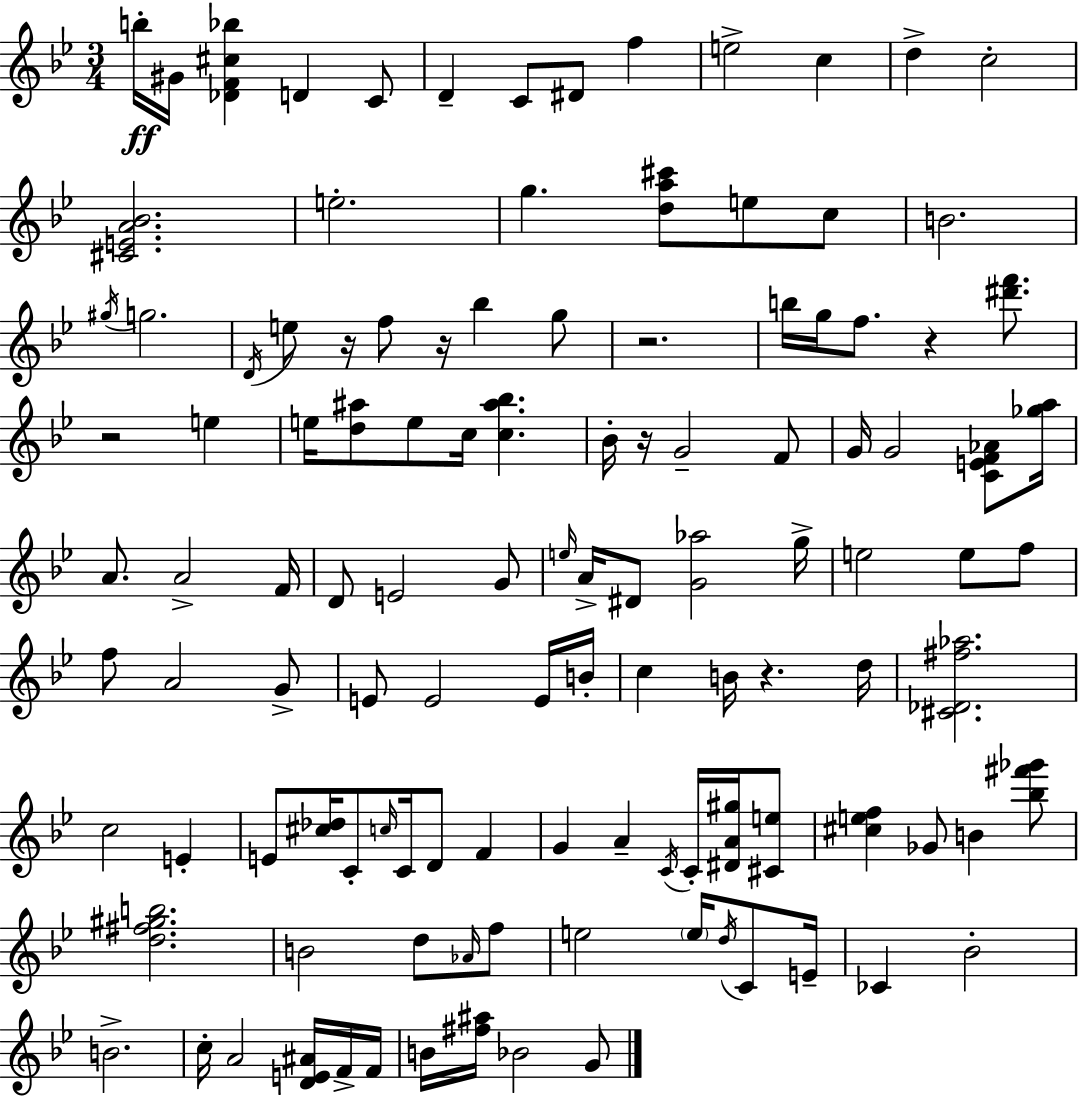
{
  \clef treble
  \numericTimeSignature
  \time 3/4
  \key g \minor
  b''16-.\ff gis'16 <des' f' cis'' bes''>4 d'4 c'8 | d'4-- c'8 dis'8 f''4 | e''2-> c''4 | d''4-> c''2-. | \break <cis' e' a' bes'>2. | e''2.-. | g''4. <d'' a'' cis'''>8 e''8 c''8 | b'2. | \break \acciaccatura { gis''16 } g''2. | \acciaccatura { d'16 } e''8 r16 f''8 r16 bes''4 g''8 | r2. | b''16 g''16 f''8. r4 <dis''' f'''>8. | \break r2 e''4 | e''16 <d'' ais''>8 e''8 c''16 <c'' ais'' bes''>4. | bes'16-. r16 g'2-- f'8 | g'16 g'2 <c' e' f' aes'>8 <ges'' a''>16 | \break a'8. a'2-> f'16 | d'8 e'2 g'8 | \grace { e''16 } a'16-> dis'8 <g' aes''>2 g''16-> | e''2 e''8 f''8 | \break f''8 a'2 g'8-> | e'8 e'2 e'16 b'16-. | c''4 b'16 r4. d''16 | <cis' des' fis'' aes''>2. | \break c''2 e'4-. | e'8 <cis'' des''>16 c'8-. \grace { c''16 } c'16 d'8 f'4 | g'4 a'4-- \acciaccatura { c'16 } c'16-. <dis' a' gis''>16 <cis' e''>8 | <cis'' e'' f''>4 ges'8 b'4 <bes'' fis''' ges'''>8 | \break <d'' fis'' gis'' b''>2. | b'2 d''8 \grace { aes'16 } f''8 | e''2 \parenthesize e''16 \acciaccatura { d''16 } c'8 e'16-- | ces'4 bes'2-. | \break b'2.-> | c''16-. a'2 <d' e' ais'>16 f'16-> f'16 | b'16 <fis'' ais''>16 bes'2 g'8 | \bar "|."
}